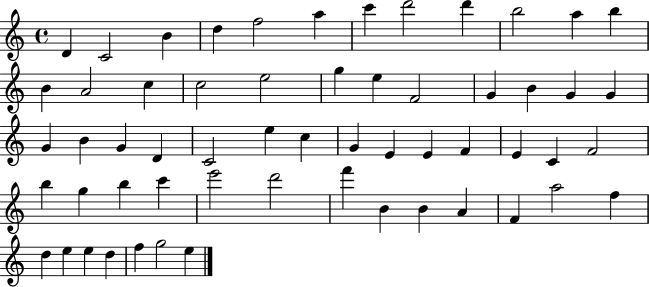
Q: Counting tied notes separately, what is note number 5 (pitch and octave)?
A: F5